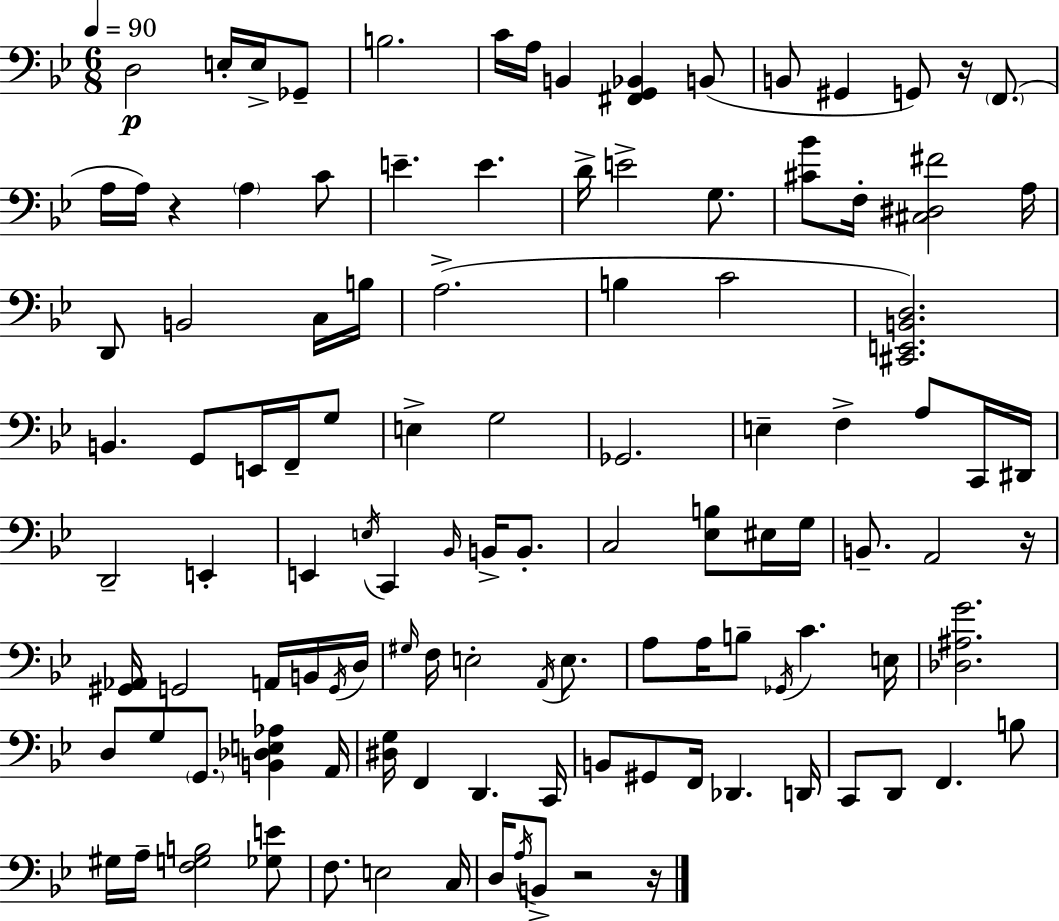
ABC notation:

X:1
T:
M:6/8
L:1/8
Q:1/4=90
K:Gm clef=bass
!p!D,4 .=E,/2 !accent!=E,/2 !tenuto!_G,, | =B,6 | C/2 A,/2 =B,,2 [^F,,G,,_B,,]2 (=B,, | =B,, ^G,,2 =G,,) z/2 (F,,3/2 |
A,/2 A,/2) z2 A,2 C | !tenuto!=E3 =E3 | !accent!D/2 !accent!=E4 G,3/2 | [^CB] .F,/2 [^C,^D,^F]4 A,/2 |
D,, =B,,4 C,/2 =B,/2 | (!accent!A,6 | =B,2 C4 | [^C,,=E,,=B,,D,]6) |
=B,,3 G,, =E,,/2 !tenuto!F,,/2 G, | !accent!=E,2 G,4 | _G,,6 | !tenuto!=E,2 !accent!F,2 A, C,,/2 ^D,,/2 |
!tenuto!D,,4 .=E,,2 | =E,,2 {/=E,/2} C,,2 {B,,/2} !accent!=B,,/2 .=B,,3/2 | C,4 [E,=B,] ^E,/2 G,/2 | !tenuto!=B,,3/2 A,,4 z/2 |
[^G,,_A,,]/2 =G,,4 =A,,/2 =B,,/2 {/=G,,/2} D,/2 | {^G,/2} F,/2 .=E,4 {/A,,/2} =E,3/2 | A, A,/2 !tenuto!=B, {/_G,,/2} C3 =E,/2 | [_D,^A,G]6 |
D, G, G,,3/2 [=B,,_D,=E,_A,]2 =A,,/2 | [^D,G,]/2 F,,2 =D,,3 C,,/2 | =B,, ^G,, F,,/2 _D,,3 =D,,/2 | C,, D,, F,,3 =B, |
^G,/2 !tenuto!A,/2 [F,=G,=B,]4 [_G,=E] | F,3/2 =E,4 C,/2 | D,/2 {/A,/2} !accent!=B,, z4 z/2 |]